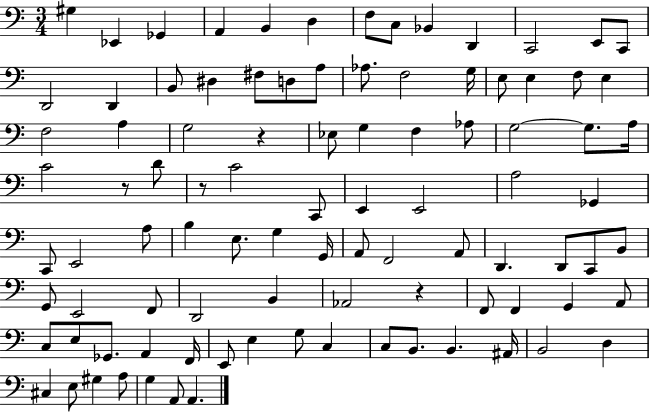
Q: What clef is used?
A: bass